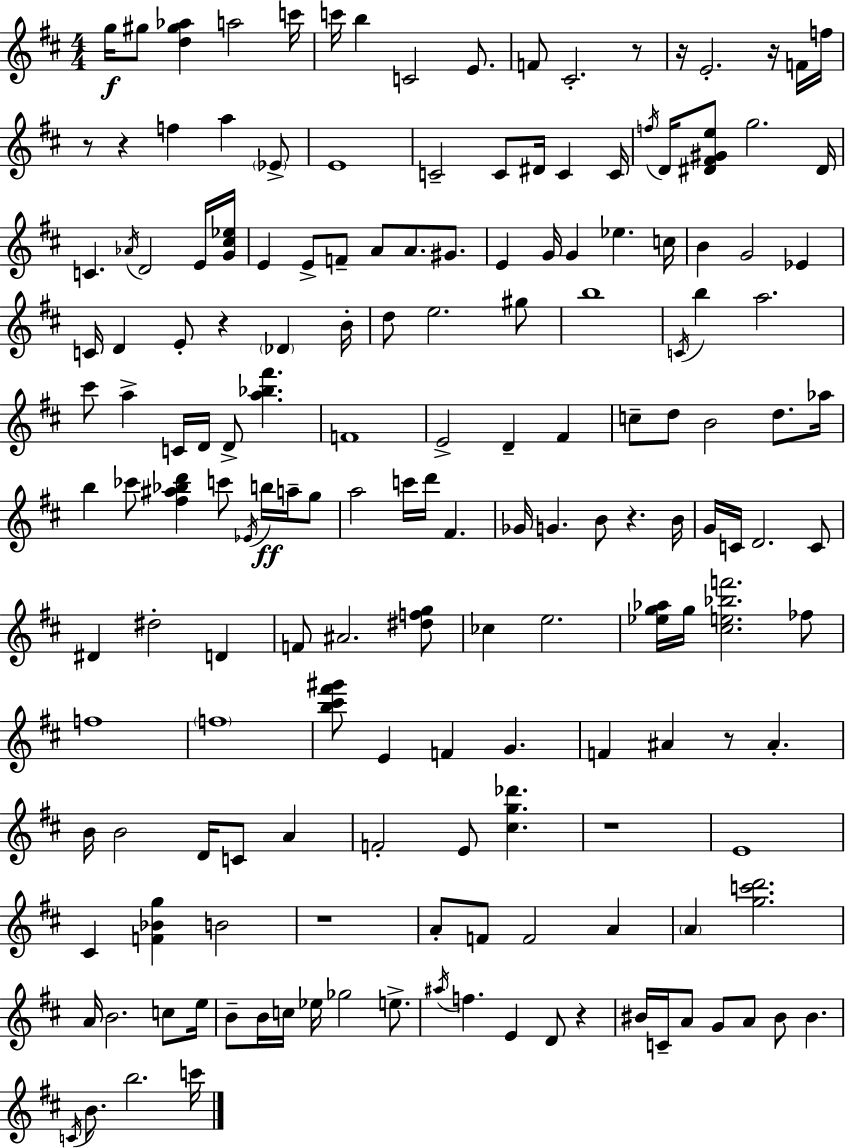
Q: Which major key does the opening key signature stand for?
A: D major